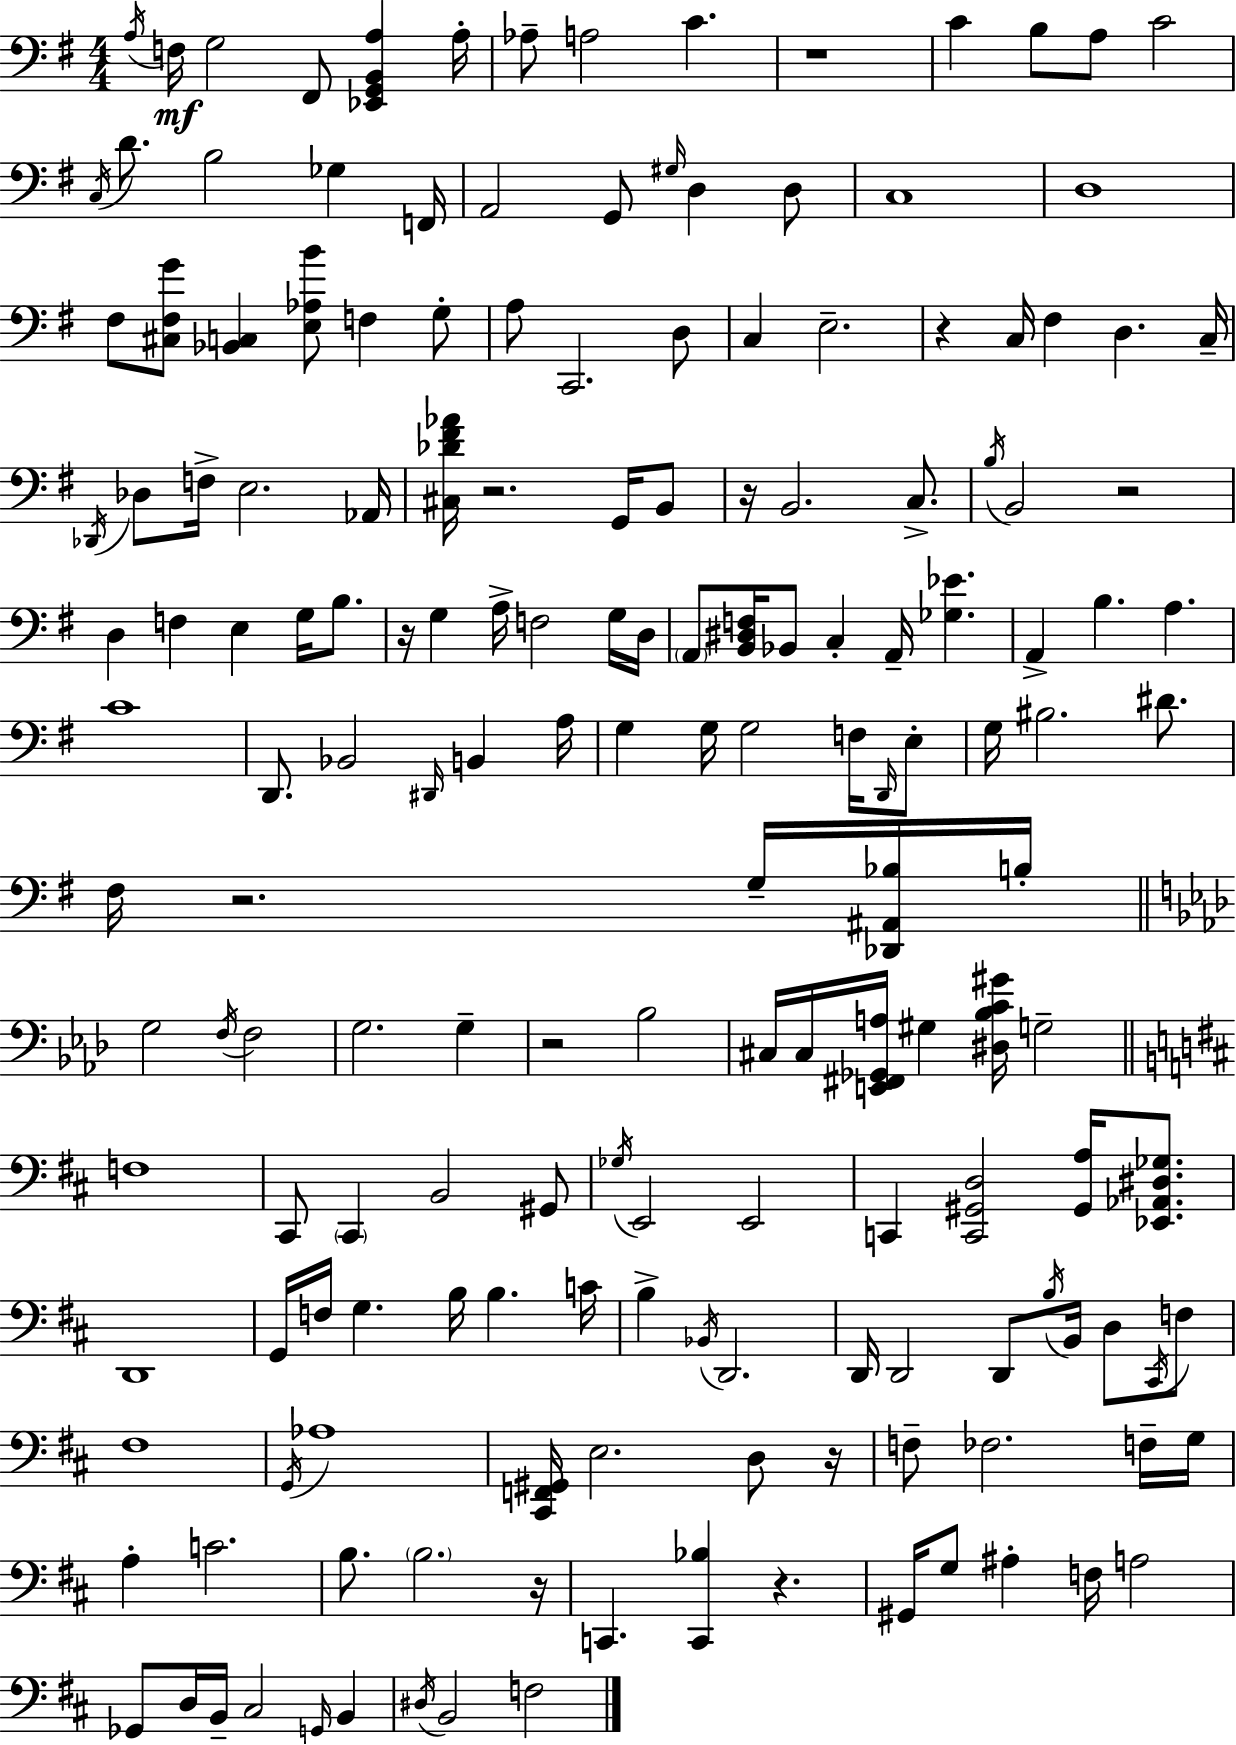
X:1
T:
M:4/4
L:1/8
K:Em clef=bass
{/A,/2} !mf!=F,/2 G,4 ^F,, [_E,,G,,B,,A,]2 .A,/2 | !tenuto!_A, =A,4 C3 | z8 | C2 B, A, C4 |
{/C,/2} D3/2 B,4 _G,2 =F,,/2 | A,,4 G,, {^G,/2} D,2 D, | C,8 | D,8 |
F, [^C,F,G] [_B,,=C,]2 [E,_A,=B] =F,2 .G, | A, C,,6 D, | C,2 !tenuto!E,6 | z2 C,/2 F,2 D,3 !tenuto!C,/2 |
{/_D,,/2} _D, !accent!=F,/2 E,6 _A,,/2 | [^C,_DF_A]/2 z6 G,,/2 B,, | z/2 B,,6 !accent!C,3/2 | {/B,/2} B,,4 z4 |
D,2 =F,2 E,2 G,/2 B,3/2 | z/2 G,2 !accent!A,/2 =F,4 G,/2 D,/2 | A,, [B,,^D,=F,]/2 _B,, .C,2 !tenuto!A,,/2 [_G,_E]3 | !accent!A,,2 B,3 A,3 |
C8 | D,,3/2 _B,,4 {^D,,/2} =B,,2 A,/2 | G,2 G,/2 G,4 =F,/2 {D,,/2} .E, | G,/2 ^B,6 ^D3/2 |
F,/2 z6 !tenuto!G,/2 [_D,,^A,,_B,]/2 .=B,/2 ||
K:Fm clef=bass
G,4 {/F,/2} F,4 | G,6 !tenuto!G,2 | z4 B,4 | ^C,/2 ^C,/2 [=E,,^F,,_G,,=A,]/2 ^G,2 [^D,B,=C^G]/2 !tenuto!=G,4 ||
K:Bm clef=bass
=F,8 | C,, C,,2 B,,4 ^G,, | {/_G,/2} E,,4 E,,4 | =C,,2 [=C,,^G,,D,]4 [^G,,A,]/2 [_E,,_A,,^D,_G,]3/2 |
D,,8 | G,,/2 =F,/2 G,3 B,/2 B,3 =C/2 | !accent!B,2 {/_B,,/2} D,,6 | D,,/2 D,,4 D,, {/B,/2} B,,/2 D, {/C,,/2} =F, |
F,8 | {/G,,/2} _A,8 | [C,,=F,,^G,,]/2 E,6 D, z/2 | !tenuto!=F, _F,6 !tenuto!=F,/2 G,/2 |
.A,2 =C6 | B,3/2 B,6 z/2 | =C,,3 [=C,,_B,]2 z3 | ^G,,/2 =G, .^A,2 =F,/2 =A,4 |
_G,, D,/2 !tenuto!B,,/2 C,4 {=G,,/2} B,,2 | {/^D,/2} B,,4 =F,4 |]